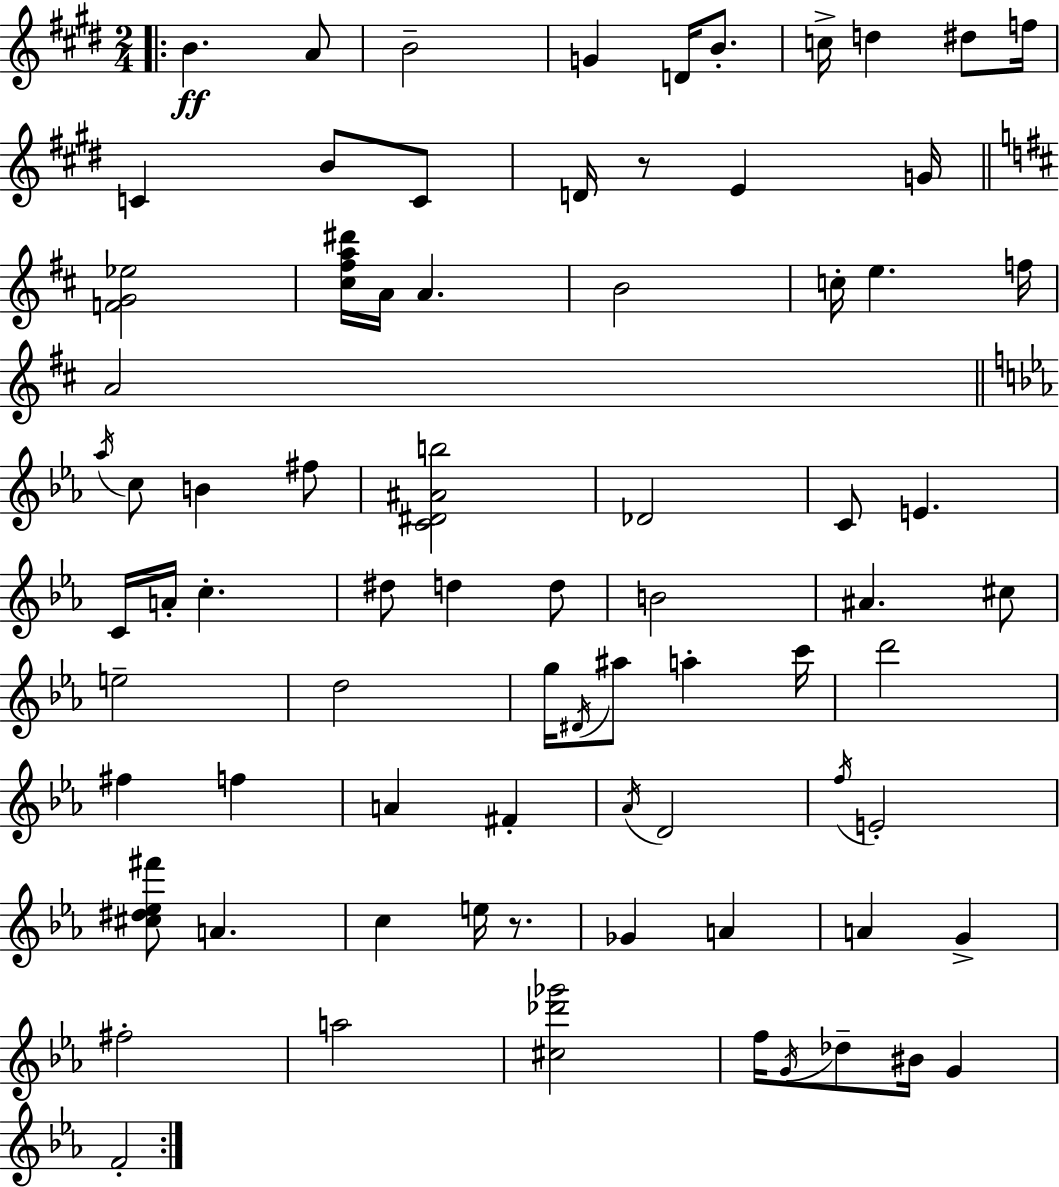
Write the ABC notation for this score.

X:1
T:
M:2/4
L:1/8
K:E
|: !ff!B3 A | !tenuto!B4 | =G2 =D/2 .B3/2 | !accent!=c/2 =d2 ^d =f/2 |
=C2 B =C | =D/2 z E2 =G/2 ||
K:D
[=FG_e]4 | [cfa^d']/2 A/2 A3 | B4 | .=c/2 e3 =f/2 |
A4 ||
K:Eb
{/a/2} c =B2 ^f | [C^D^A=b]4 | _D4 | C =E3 |
C/2 .=A/2 .c3 | ^d =d2 =d | =B4 | ^A3 ^c |
!tenuto!=e4 | d4 | g/2 {/^D/2} ^a .=a2 c'/2 | d'4 |
^f2 =f2 | =A2 .^F2 | {/A/2} D4 | {/f/2} .=E4 |
[^c^de^f'] =A3 | c2 =e/2 z3/2 | _G2 =A2 | =A2 !accent!G2 |
.^f4 | =a4 | [^c_d'_g']4 | f/2 {/G/2} !tenuto!_d ^B/2 G2 |
.F4 :|